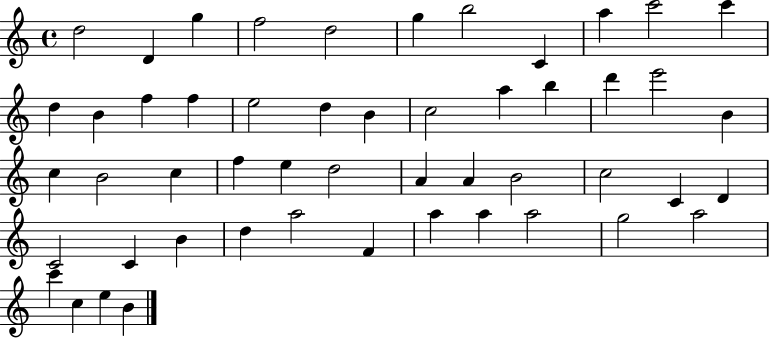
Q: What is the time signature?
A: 4/4